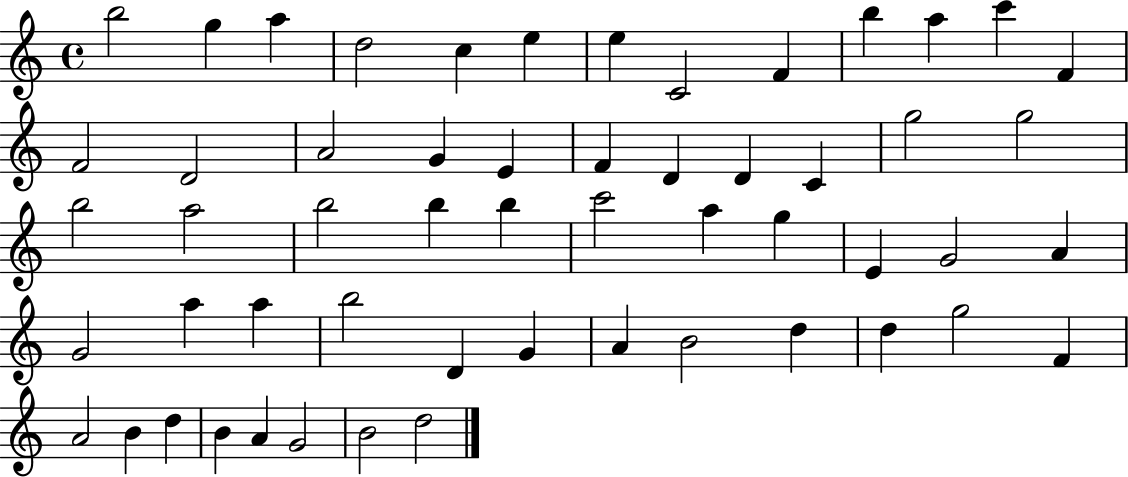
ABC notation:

X:1
T:
M:C
L:1/8
K:C
b4 g2 a2 | d4 c2 e2 | e2 C4 F2 | b2 a2 c'2 F2 |
F4 D4 | A4 G2 E2 | F2 D2 D2 C2 | g4 g4 |
b4 a4 | b4 b2 b2 | c'4 a2 g2 | E2 G4 A2 |
G4 a2 a2 | b4 D2 G2 | A2 B4 d2 | d2 g4 F2 |
A4 B2 d2 | B2 A2 G4 | B4 d4 |]